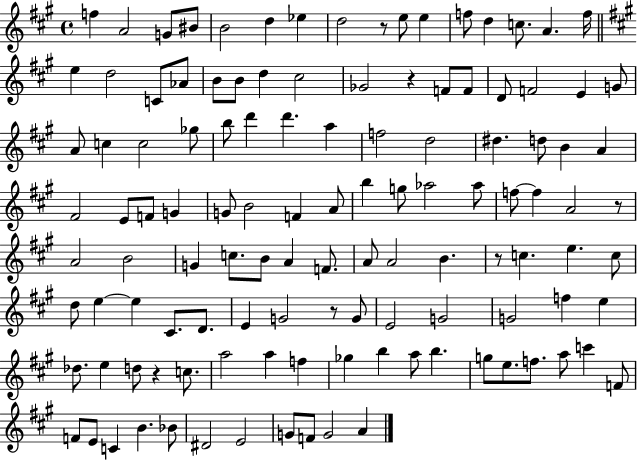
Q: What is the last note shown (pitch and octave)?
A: A4